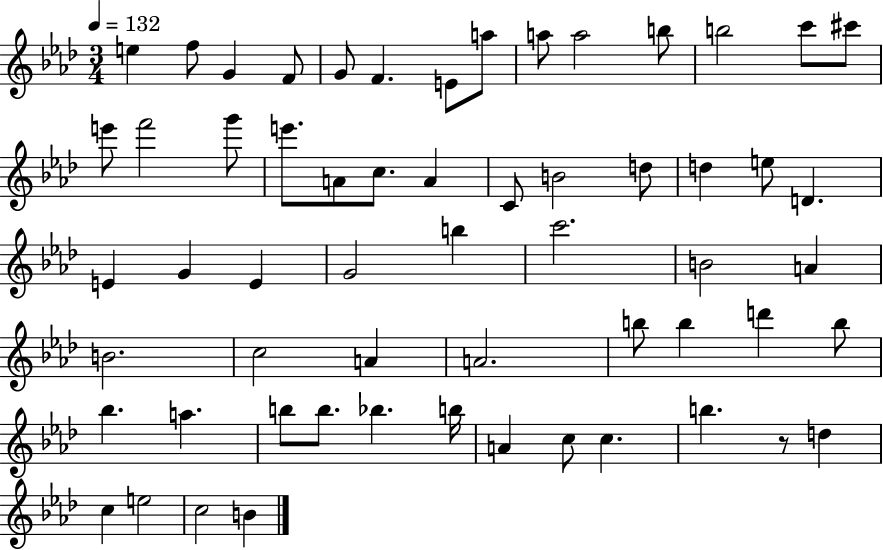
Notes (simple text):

E5/q F5/e G4/q F4/e G4/e F4/q. E4/e A5/e A5/e A5/h B5/e B5/h C6/e C#6/e E6/e F6/h G6/e E6/e. A4/e C5/e. A4/q C4/e B4/h D5/e D5/q E5/e D4/q. E4/q G4/q E4/q G4/h B5/q C6/h. B4/h A4/q B4/h. C5/h A4/q A4/h. B5/e B5/q D6/q B5/e Bb5/q. A5/q. B5/e B5/e. Bb5/q. B5/s A4/q C5/e C5/q. B5/q. R/e D5/q C5/q E5/h C5/h B4/q